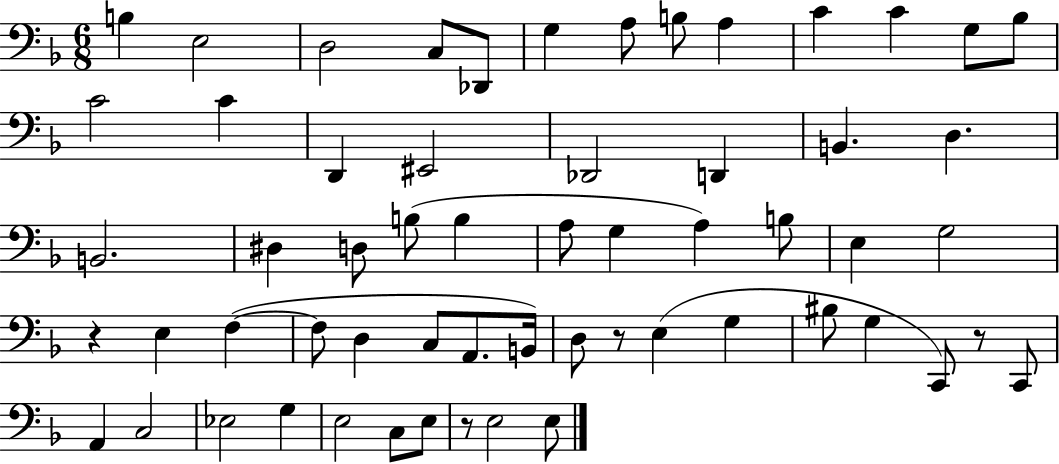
X:1
T:
M:6/8
L:1/8
K:F clef=bass
=B,2 E,4 | D,4 C, _D,, | G,2 A, =B, A,2 | C2 C2 G, B, |
C4 C2 | D,,2 ^E,,4 | _D,,4 =D,,2 | =B,,3 D,3 |
=B,,6 | ^D,2 =D, (=B, =B,2 | A, G,2 A,2) =B, | E,2 G,4 |
z2 E,2 (F,2- | F, D,2 C, A,,3/2 =B,,/2) | D, z (E,2 G,2 | ^B, G,2 C,,) z C,, |
A,,2 C,4 | _E,4 G,2 | E,4 C, E, | z E,4 E, |]